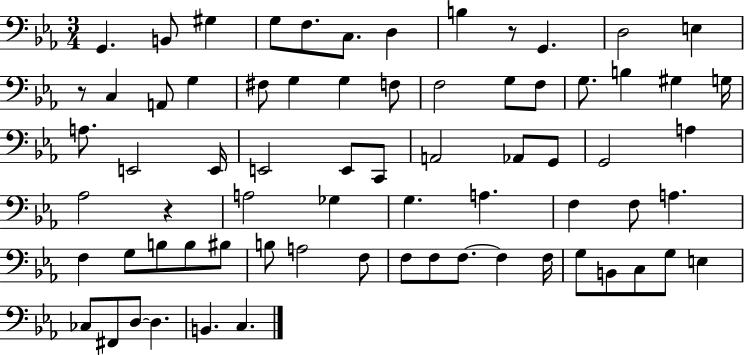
G2/q. B2/e G#3/q G3/e F3/e. C3/e. D3/q B3/q R/e G2/q. D3/h E3/q R/e C3/q A2/e G3/q F#3/e G3/q G3/q F3/e F3/h G3/e F3/e G3/e. B3/q G#3/q G3/s A3/e. E2/h E2/s E2/h E2/e C2/e A2/h Ab2/e G2/e G2/h A3/q Ab3/h R/q A3/h Gb3/q G3/q. A3/q. F3/q F3/e A3/q. F3/q G3/e B3/e B3/e B#3/e B3/e A3/h F3/e F3/e F3/e F3/e. F3/q F3/s G3/e B2/e C3/e G3/e E3/q Cb3/e F#2/e D3/e D3/q. B2/q. C3/q.